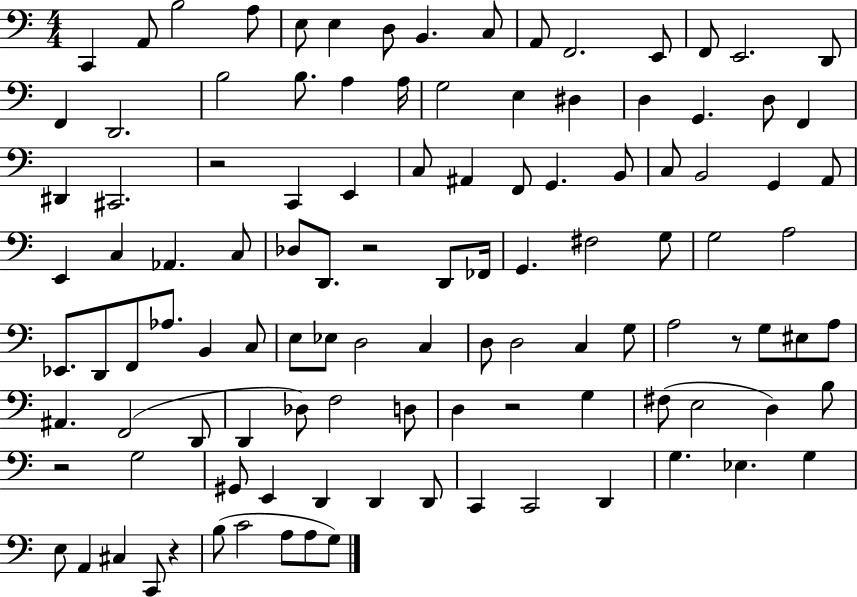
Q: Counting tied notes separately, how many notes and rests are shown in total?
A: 112